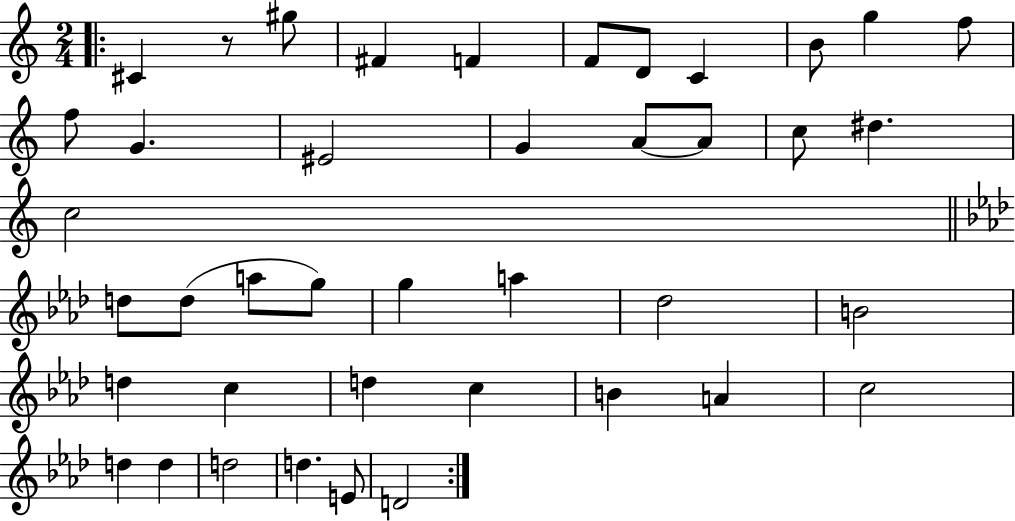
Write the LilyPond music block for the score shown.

{
  \clef treble
  \numericTimeSignature
  \time 2/4
  \key c \major
  \repeat volta 2 { \bar ".|:" cis'4 r8 gis''8 | fis'4 f'4 | f'8 d'8 c'4 | b'8 g''4 f''8 | \break f''8 g'4. | eis'2 | g'4 a'8~ a'8 | c''8 dis''4. | \break c''2 | \bar "||" \break \key f \minor d''8 d''8( a''8 g''8) | g''4 a''4 | des''2 | b'2 | \break d''4 c''4 | d''4 c''4 | b'4 a'4 | c''2 | \break d''4 d''4 | d''2 | d''4. e'8 | d'2 | \break }
}